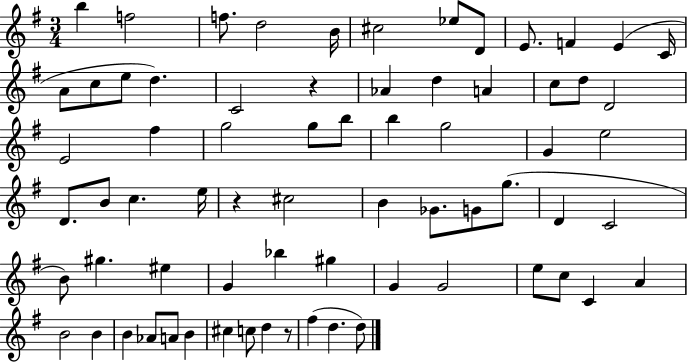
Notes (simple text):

B5/q F5/h F5/e. D5/h B4/s C#5/h Eb5/e D4/e E4/e. F4/q E4/q C4/s A4/e C5/e E5/e D5/q. C4/h R/q Ab4/q D5/q A4/q C5/e D5/e D4/h E4/h F#5/q G5/h G5/e B5/e B5/q G5/h G4/q E5/h D4/e. B4/e C5/q. E5/s R/q C#5/h B4/q Gb4/e. G4/e G5/e. D4/q C4/h B4/e G#5/q. E#5/q G4/q Bb5/q G#5/q G4/q G4/h E5/e C5/e C4/q A4/q B4/h B4/q B4/q Ab4/e A4/e B4/q C#5/q C5/e D5/q R/e F#5/q D5/q. D5/e